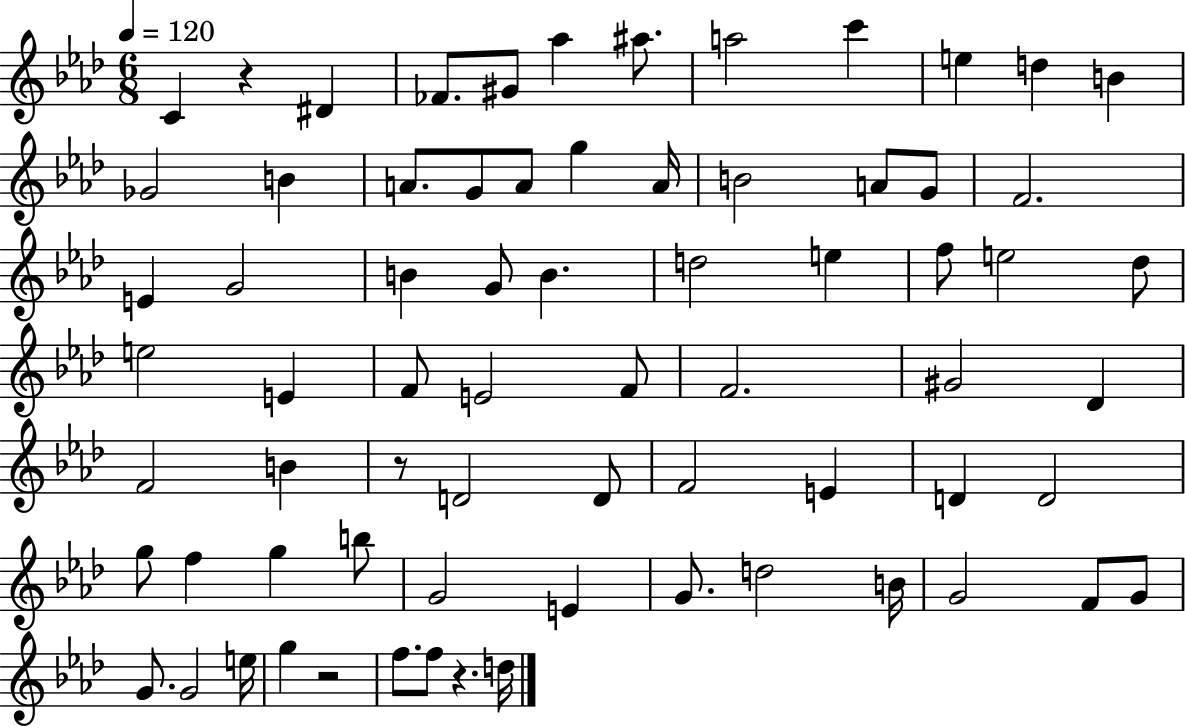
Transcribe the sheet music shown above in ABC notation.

X:1
T:
M:6/8
L:1/8
Q:1/4=120
K:Ab
C2 z2 ^D2 | _F3/2 ^G a2 ^a3/2 | =a4 c'2 | =e2 =d2 =B2 |
_G4 =B2 | =A3/2 G =A g2 =A/2 | =B4 =A G | F6 |
=E2 G4 | =B2 G =B3 | =d4 =e2 | f =e4 d |
=e4 =E2 | F =E4 F | F6 | ^G4 D2 |
F4 =B2 | z =D4 =D | F4 =E2 | =D2 =D4 |
g f2 g2 =b | G4 =E2 | G3/2 =d4 =B/2 | G4 F G |
G3/2 G4 =e/2 | g2 z4 | f3/2 f z3 =d/2 |]